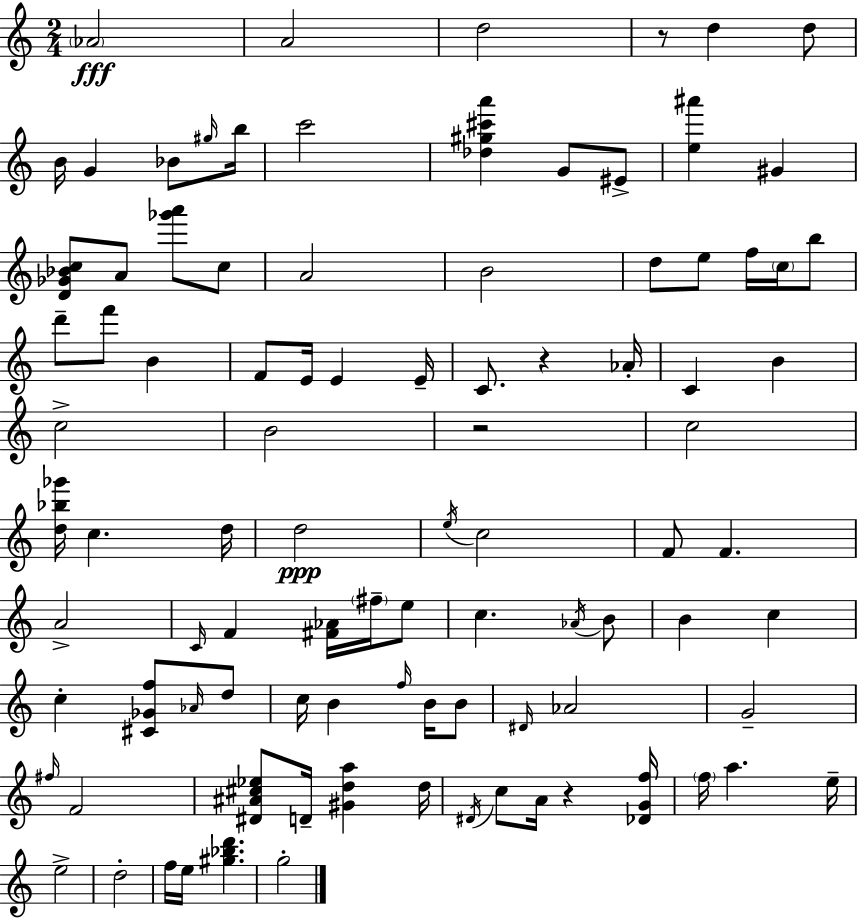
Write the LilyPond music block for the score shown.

{
  \clef treble
  \numericTimeSignature
  \time 2/4
  \key a \minor
  \parenthesize aes'2\fff | a'2 | d''2 | r8 d''4 d''8 | \break b'16 g'4 bes'8 \grace { gis''16 } b''16 | c'''2 | <des'' gis'' cis''' a'''>4 g'8 eis'8-> | <e'' ais'''>4 gis'4 | \break <d' ges' bes' c''>8 a'8 <ges''' a'''>8 c''8 | a'2 | b'2 | d''8 e''8 f''16 \parenthesize c''16 b''8 | \break d'''8-- f'''8 b'4 | f'8 e'16 e'4 e'16-- | c'8. r4 aes'16-. | c'4 b'4 | \break c''2-> | b'2 | r2 | c''2 | \break <d'' bes'' ges'''>16 c''4. d''16 | d''2\ppp | \acciaccatura { e''16 } c''2 | f'8 f'4. | \break a'2-> | \grace { c'16 } f'4 <fis' aes'>16 \parenthesize fis''16-- e''8 | c''4. \acciaccatura { aes'16 } b'8 | b'4 c''4 | \break c''4-. <cis' ges' f''>8 \grace { aes'16 } d''8 | c''16 b'4 \grace { f''16 } b'16 b'8 | \grace { dis'16 } aes'2 | g'2-- | \break \grace { fis''16 } f'2 | <dis' ais' cis'' ees''>8 d'16-- <gis' d'' a''>4 d''16 | \acciaccatura { dis'16 } c''8 a'16 r4 <des' g' f''>16 | \parenthesize f''16 a''4. e''16-- | \break e''2-> | d''2-. | f''16 e''16 <gis'' bes'' d'''>4. | g''2-. | \break \bar "|."
}